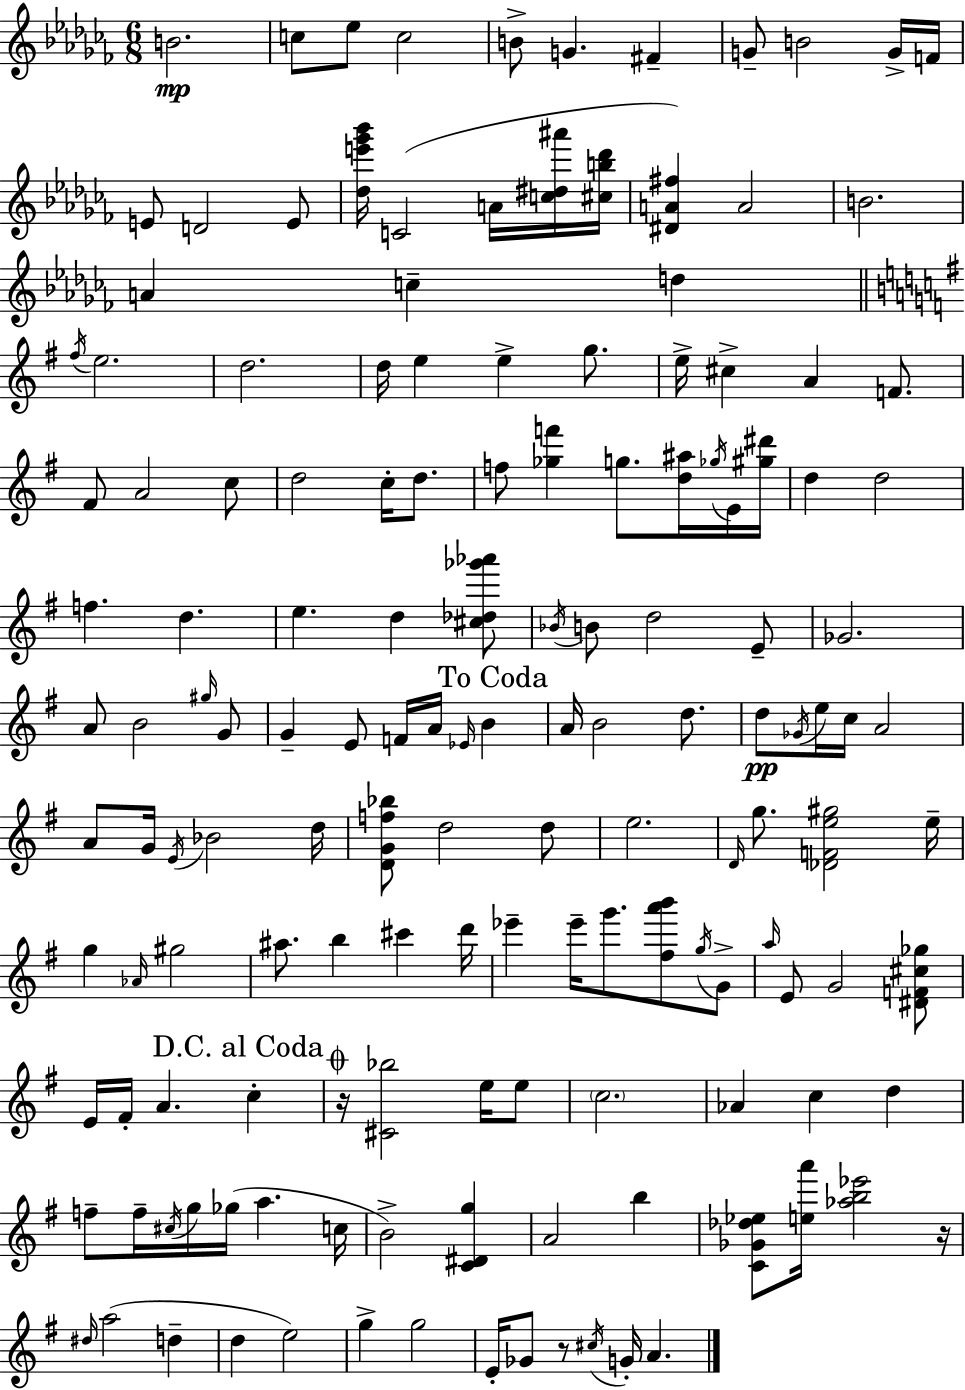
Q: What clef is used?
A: treble